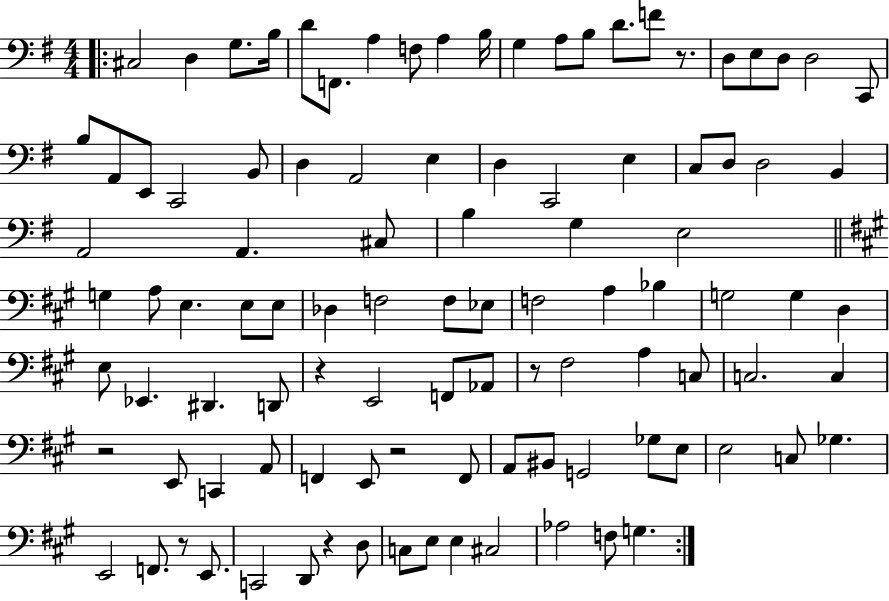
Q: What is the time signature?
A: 4/4